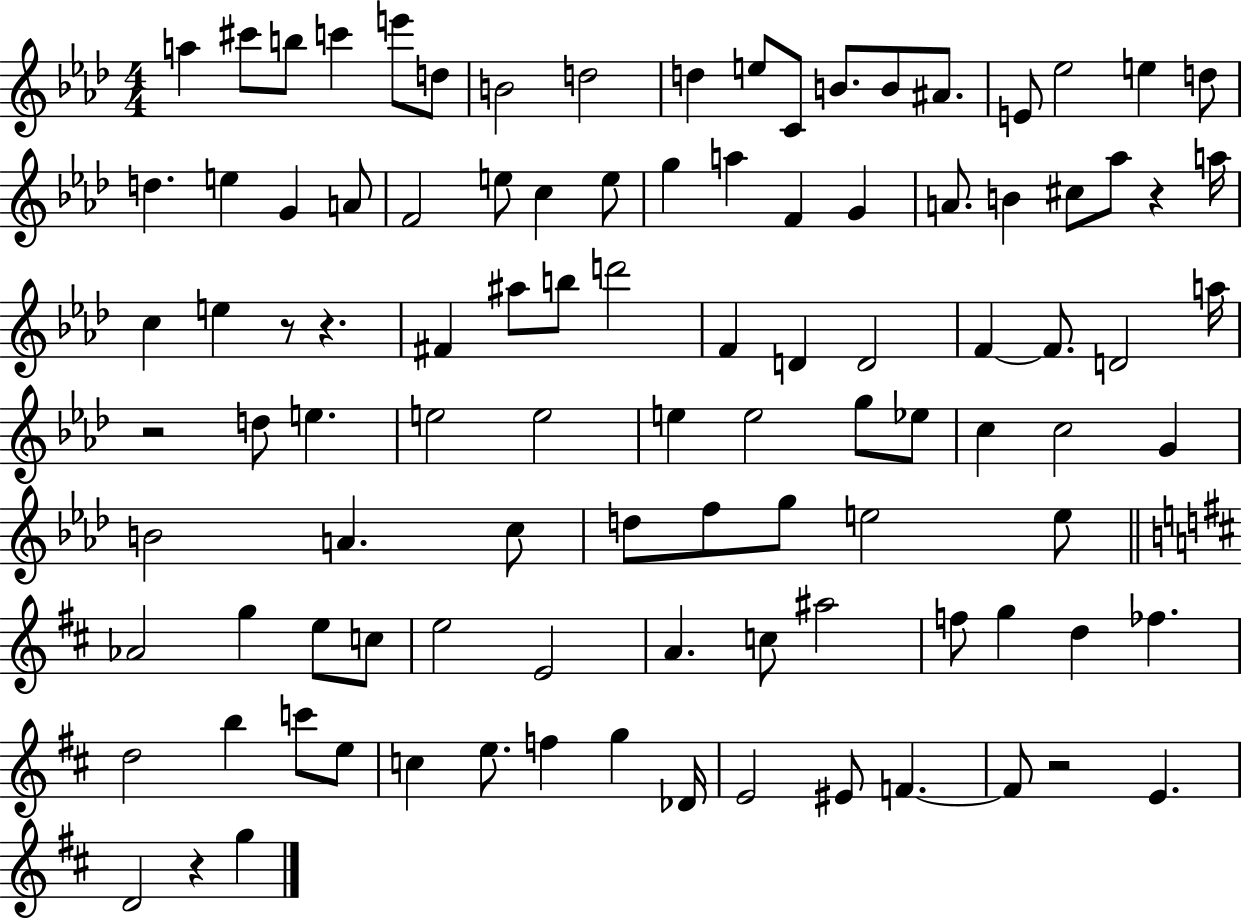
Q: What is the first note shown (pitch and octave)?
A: A5